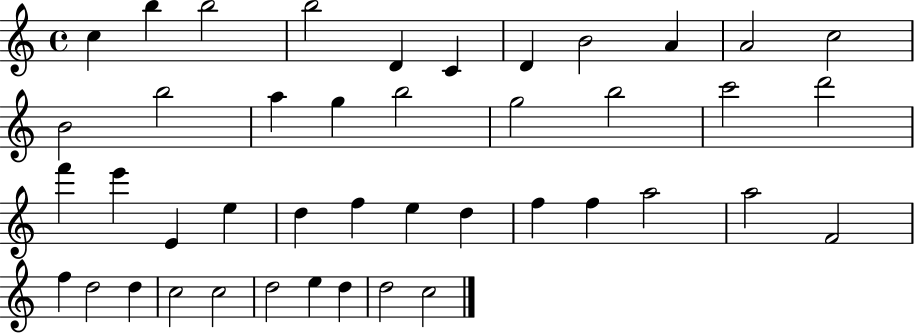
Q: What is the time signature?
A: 4/4